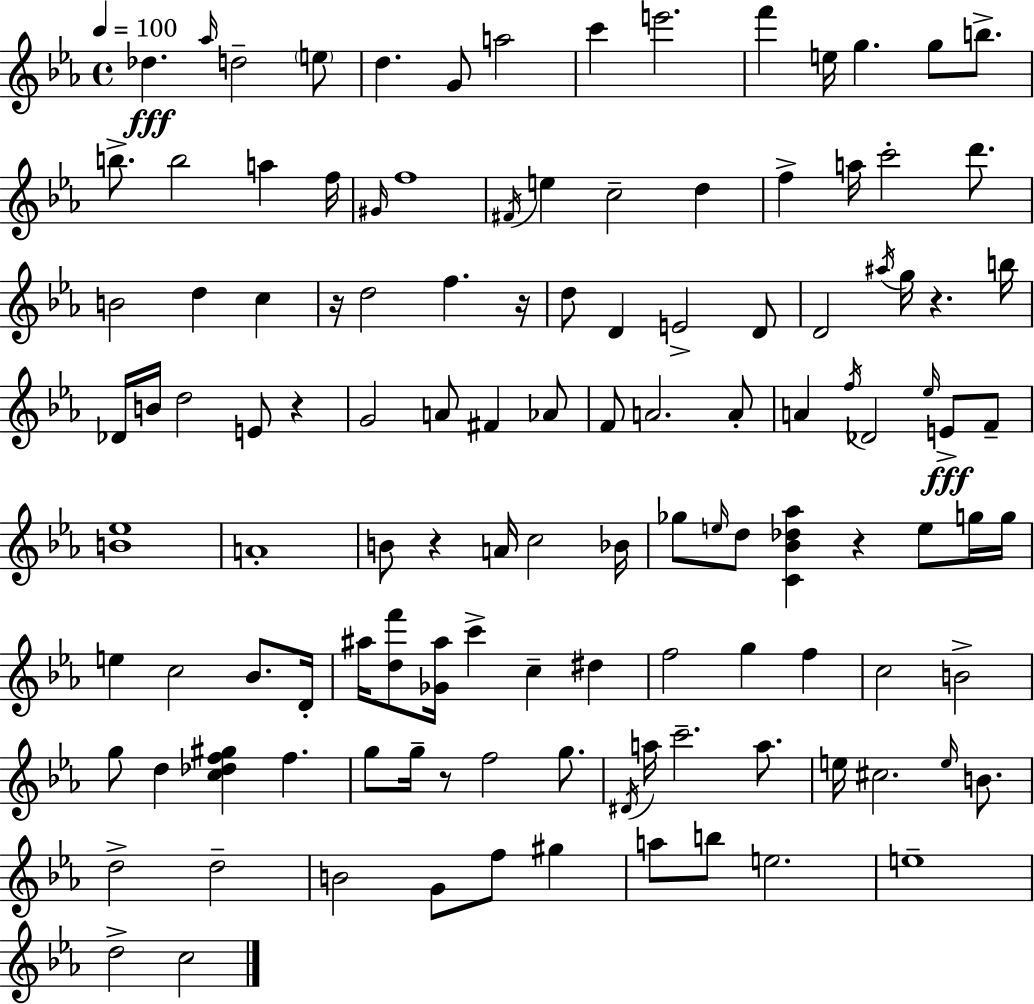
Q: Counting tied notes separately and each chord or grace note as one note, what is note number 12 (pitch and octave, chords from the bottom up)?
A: G5